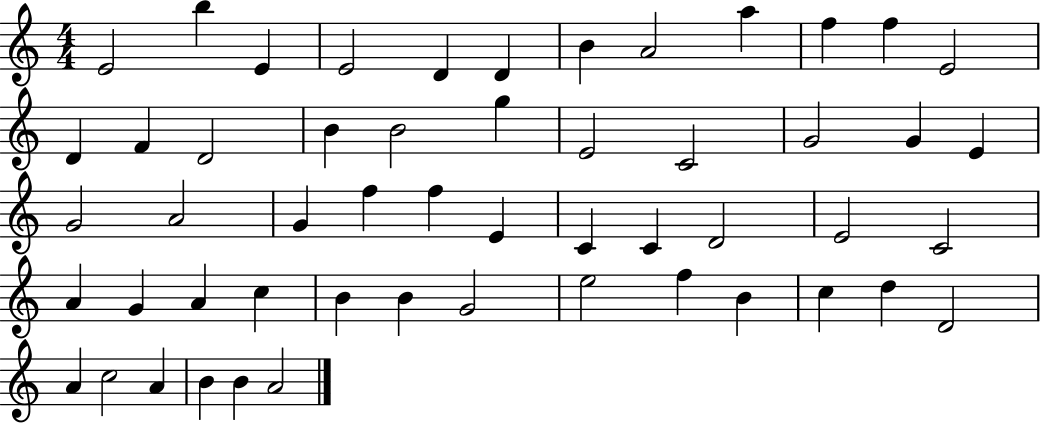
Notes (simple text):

E4/h B5/q E4/q E4/h D4/q D4/q B4/q A4/h A5/q F5/q F5/q E4/h D4/q F4/q D4/h B4/q B4/h G5/q E4/h C4/h G4/h G4/q E4/q G4/h A4/h G4/q F5/q F5/q E4/q C4/q C4/q D4/h E4/h C4/h A4/q G4/q A4/q C5/q B4/q B4/q G4/h E5/h F5/q B4/q C5/q D5/q D4/h A4/q C5/h A4/q B4/q B4/q A4/h